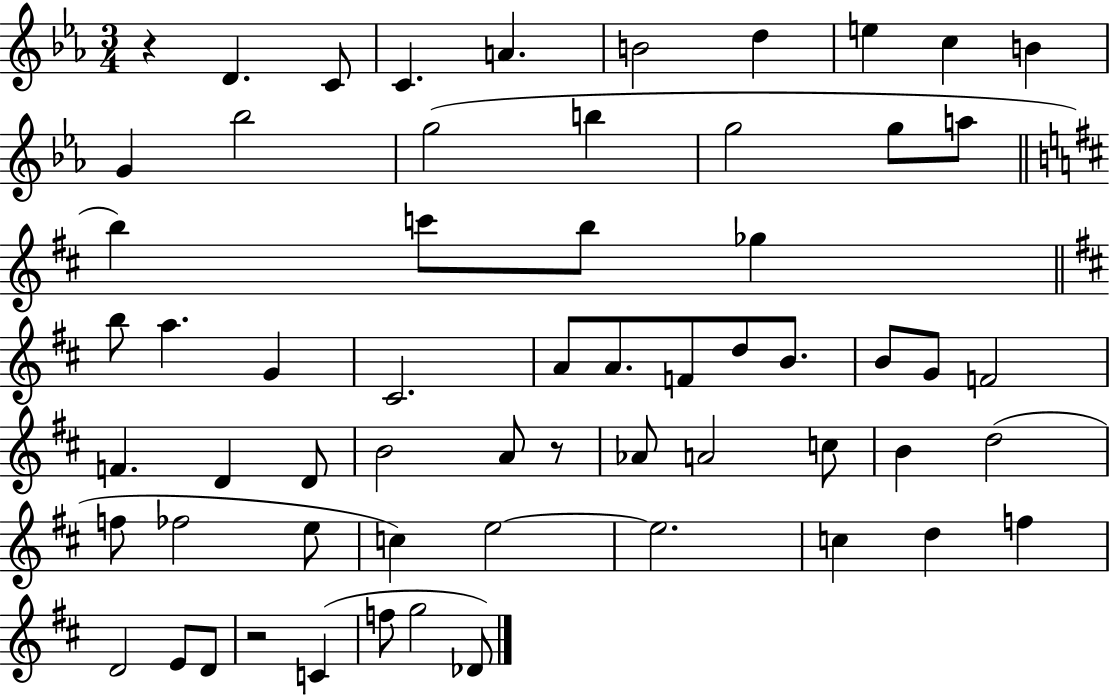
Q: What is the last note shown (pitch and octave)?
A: Db4